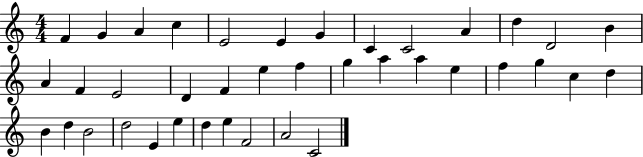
F4/q G4/q A4/q C5/q E4/h E4/q G4/q C4/q C4/h A4/q D5/q D4/h B4/q A4/q F4/q E4/h D4/q F4/q E5/q F5/q G5/q A5/q A5/q E5/q F5/q G5/q C5/q D5/q B4/q D5/q B4/h D5/h E4/q E5/q D5/q E5/q F4/h A4/h C4/h